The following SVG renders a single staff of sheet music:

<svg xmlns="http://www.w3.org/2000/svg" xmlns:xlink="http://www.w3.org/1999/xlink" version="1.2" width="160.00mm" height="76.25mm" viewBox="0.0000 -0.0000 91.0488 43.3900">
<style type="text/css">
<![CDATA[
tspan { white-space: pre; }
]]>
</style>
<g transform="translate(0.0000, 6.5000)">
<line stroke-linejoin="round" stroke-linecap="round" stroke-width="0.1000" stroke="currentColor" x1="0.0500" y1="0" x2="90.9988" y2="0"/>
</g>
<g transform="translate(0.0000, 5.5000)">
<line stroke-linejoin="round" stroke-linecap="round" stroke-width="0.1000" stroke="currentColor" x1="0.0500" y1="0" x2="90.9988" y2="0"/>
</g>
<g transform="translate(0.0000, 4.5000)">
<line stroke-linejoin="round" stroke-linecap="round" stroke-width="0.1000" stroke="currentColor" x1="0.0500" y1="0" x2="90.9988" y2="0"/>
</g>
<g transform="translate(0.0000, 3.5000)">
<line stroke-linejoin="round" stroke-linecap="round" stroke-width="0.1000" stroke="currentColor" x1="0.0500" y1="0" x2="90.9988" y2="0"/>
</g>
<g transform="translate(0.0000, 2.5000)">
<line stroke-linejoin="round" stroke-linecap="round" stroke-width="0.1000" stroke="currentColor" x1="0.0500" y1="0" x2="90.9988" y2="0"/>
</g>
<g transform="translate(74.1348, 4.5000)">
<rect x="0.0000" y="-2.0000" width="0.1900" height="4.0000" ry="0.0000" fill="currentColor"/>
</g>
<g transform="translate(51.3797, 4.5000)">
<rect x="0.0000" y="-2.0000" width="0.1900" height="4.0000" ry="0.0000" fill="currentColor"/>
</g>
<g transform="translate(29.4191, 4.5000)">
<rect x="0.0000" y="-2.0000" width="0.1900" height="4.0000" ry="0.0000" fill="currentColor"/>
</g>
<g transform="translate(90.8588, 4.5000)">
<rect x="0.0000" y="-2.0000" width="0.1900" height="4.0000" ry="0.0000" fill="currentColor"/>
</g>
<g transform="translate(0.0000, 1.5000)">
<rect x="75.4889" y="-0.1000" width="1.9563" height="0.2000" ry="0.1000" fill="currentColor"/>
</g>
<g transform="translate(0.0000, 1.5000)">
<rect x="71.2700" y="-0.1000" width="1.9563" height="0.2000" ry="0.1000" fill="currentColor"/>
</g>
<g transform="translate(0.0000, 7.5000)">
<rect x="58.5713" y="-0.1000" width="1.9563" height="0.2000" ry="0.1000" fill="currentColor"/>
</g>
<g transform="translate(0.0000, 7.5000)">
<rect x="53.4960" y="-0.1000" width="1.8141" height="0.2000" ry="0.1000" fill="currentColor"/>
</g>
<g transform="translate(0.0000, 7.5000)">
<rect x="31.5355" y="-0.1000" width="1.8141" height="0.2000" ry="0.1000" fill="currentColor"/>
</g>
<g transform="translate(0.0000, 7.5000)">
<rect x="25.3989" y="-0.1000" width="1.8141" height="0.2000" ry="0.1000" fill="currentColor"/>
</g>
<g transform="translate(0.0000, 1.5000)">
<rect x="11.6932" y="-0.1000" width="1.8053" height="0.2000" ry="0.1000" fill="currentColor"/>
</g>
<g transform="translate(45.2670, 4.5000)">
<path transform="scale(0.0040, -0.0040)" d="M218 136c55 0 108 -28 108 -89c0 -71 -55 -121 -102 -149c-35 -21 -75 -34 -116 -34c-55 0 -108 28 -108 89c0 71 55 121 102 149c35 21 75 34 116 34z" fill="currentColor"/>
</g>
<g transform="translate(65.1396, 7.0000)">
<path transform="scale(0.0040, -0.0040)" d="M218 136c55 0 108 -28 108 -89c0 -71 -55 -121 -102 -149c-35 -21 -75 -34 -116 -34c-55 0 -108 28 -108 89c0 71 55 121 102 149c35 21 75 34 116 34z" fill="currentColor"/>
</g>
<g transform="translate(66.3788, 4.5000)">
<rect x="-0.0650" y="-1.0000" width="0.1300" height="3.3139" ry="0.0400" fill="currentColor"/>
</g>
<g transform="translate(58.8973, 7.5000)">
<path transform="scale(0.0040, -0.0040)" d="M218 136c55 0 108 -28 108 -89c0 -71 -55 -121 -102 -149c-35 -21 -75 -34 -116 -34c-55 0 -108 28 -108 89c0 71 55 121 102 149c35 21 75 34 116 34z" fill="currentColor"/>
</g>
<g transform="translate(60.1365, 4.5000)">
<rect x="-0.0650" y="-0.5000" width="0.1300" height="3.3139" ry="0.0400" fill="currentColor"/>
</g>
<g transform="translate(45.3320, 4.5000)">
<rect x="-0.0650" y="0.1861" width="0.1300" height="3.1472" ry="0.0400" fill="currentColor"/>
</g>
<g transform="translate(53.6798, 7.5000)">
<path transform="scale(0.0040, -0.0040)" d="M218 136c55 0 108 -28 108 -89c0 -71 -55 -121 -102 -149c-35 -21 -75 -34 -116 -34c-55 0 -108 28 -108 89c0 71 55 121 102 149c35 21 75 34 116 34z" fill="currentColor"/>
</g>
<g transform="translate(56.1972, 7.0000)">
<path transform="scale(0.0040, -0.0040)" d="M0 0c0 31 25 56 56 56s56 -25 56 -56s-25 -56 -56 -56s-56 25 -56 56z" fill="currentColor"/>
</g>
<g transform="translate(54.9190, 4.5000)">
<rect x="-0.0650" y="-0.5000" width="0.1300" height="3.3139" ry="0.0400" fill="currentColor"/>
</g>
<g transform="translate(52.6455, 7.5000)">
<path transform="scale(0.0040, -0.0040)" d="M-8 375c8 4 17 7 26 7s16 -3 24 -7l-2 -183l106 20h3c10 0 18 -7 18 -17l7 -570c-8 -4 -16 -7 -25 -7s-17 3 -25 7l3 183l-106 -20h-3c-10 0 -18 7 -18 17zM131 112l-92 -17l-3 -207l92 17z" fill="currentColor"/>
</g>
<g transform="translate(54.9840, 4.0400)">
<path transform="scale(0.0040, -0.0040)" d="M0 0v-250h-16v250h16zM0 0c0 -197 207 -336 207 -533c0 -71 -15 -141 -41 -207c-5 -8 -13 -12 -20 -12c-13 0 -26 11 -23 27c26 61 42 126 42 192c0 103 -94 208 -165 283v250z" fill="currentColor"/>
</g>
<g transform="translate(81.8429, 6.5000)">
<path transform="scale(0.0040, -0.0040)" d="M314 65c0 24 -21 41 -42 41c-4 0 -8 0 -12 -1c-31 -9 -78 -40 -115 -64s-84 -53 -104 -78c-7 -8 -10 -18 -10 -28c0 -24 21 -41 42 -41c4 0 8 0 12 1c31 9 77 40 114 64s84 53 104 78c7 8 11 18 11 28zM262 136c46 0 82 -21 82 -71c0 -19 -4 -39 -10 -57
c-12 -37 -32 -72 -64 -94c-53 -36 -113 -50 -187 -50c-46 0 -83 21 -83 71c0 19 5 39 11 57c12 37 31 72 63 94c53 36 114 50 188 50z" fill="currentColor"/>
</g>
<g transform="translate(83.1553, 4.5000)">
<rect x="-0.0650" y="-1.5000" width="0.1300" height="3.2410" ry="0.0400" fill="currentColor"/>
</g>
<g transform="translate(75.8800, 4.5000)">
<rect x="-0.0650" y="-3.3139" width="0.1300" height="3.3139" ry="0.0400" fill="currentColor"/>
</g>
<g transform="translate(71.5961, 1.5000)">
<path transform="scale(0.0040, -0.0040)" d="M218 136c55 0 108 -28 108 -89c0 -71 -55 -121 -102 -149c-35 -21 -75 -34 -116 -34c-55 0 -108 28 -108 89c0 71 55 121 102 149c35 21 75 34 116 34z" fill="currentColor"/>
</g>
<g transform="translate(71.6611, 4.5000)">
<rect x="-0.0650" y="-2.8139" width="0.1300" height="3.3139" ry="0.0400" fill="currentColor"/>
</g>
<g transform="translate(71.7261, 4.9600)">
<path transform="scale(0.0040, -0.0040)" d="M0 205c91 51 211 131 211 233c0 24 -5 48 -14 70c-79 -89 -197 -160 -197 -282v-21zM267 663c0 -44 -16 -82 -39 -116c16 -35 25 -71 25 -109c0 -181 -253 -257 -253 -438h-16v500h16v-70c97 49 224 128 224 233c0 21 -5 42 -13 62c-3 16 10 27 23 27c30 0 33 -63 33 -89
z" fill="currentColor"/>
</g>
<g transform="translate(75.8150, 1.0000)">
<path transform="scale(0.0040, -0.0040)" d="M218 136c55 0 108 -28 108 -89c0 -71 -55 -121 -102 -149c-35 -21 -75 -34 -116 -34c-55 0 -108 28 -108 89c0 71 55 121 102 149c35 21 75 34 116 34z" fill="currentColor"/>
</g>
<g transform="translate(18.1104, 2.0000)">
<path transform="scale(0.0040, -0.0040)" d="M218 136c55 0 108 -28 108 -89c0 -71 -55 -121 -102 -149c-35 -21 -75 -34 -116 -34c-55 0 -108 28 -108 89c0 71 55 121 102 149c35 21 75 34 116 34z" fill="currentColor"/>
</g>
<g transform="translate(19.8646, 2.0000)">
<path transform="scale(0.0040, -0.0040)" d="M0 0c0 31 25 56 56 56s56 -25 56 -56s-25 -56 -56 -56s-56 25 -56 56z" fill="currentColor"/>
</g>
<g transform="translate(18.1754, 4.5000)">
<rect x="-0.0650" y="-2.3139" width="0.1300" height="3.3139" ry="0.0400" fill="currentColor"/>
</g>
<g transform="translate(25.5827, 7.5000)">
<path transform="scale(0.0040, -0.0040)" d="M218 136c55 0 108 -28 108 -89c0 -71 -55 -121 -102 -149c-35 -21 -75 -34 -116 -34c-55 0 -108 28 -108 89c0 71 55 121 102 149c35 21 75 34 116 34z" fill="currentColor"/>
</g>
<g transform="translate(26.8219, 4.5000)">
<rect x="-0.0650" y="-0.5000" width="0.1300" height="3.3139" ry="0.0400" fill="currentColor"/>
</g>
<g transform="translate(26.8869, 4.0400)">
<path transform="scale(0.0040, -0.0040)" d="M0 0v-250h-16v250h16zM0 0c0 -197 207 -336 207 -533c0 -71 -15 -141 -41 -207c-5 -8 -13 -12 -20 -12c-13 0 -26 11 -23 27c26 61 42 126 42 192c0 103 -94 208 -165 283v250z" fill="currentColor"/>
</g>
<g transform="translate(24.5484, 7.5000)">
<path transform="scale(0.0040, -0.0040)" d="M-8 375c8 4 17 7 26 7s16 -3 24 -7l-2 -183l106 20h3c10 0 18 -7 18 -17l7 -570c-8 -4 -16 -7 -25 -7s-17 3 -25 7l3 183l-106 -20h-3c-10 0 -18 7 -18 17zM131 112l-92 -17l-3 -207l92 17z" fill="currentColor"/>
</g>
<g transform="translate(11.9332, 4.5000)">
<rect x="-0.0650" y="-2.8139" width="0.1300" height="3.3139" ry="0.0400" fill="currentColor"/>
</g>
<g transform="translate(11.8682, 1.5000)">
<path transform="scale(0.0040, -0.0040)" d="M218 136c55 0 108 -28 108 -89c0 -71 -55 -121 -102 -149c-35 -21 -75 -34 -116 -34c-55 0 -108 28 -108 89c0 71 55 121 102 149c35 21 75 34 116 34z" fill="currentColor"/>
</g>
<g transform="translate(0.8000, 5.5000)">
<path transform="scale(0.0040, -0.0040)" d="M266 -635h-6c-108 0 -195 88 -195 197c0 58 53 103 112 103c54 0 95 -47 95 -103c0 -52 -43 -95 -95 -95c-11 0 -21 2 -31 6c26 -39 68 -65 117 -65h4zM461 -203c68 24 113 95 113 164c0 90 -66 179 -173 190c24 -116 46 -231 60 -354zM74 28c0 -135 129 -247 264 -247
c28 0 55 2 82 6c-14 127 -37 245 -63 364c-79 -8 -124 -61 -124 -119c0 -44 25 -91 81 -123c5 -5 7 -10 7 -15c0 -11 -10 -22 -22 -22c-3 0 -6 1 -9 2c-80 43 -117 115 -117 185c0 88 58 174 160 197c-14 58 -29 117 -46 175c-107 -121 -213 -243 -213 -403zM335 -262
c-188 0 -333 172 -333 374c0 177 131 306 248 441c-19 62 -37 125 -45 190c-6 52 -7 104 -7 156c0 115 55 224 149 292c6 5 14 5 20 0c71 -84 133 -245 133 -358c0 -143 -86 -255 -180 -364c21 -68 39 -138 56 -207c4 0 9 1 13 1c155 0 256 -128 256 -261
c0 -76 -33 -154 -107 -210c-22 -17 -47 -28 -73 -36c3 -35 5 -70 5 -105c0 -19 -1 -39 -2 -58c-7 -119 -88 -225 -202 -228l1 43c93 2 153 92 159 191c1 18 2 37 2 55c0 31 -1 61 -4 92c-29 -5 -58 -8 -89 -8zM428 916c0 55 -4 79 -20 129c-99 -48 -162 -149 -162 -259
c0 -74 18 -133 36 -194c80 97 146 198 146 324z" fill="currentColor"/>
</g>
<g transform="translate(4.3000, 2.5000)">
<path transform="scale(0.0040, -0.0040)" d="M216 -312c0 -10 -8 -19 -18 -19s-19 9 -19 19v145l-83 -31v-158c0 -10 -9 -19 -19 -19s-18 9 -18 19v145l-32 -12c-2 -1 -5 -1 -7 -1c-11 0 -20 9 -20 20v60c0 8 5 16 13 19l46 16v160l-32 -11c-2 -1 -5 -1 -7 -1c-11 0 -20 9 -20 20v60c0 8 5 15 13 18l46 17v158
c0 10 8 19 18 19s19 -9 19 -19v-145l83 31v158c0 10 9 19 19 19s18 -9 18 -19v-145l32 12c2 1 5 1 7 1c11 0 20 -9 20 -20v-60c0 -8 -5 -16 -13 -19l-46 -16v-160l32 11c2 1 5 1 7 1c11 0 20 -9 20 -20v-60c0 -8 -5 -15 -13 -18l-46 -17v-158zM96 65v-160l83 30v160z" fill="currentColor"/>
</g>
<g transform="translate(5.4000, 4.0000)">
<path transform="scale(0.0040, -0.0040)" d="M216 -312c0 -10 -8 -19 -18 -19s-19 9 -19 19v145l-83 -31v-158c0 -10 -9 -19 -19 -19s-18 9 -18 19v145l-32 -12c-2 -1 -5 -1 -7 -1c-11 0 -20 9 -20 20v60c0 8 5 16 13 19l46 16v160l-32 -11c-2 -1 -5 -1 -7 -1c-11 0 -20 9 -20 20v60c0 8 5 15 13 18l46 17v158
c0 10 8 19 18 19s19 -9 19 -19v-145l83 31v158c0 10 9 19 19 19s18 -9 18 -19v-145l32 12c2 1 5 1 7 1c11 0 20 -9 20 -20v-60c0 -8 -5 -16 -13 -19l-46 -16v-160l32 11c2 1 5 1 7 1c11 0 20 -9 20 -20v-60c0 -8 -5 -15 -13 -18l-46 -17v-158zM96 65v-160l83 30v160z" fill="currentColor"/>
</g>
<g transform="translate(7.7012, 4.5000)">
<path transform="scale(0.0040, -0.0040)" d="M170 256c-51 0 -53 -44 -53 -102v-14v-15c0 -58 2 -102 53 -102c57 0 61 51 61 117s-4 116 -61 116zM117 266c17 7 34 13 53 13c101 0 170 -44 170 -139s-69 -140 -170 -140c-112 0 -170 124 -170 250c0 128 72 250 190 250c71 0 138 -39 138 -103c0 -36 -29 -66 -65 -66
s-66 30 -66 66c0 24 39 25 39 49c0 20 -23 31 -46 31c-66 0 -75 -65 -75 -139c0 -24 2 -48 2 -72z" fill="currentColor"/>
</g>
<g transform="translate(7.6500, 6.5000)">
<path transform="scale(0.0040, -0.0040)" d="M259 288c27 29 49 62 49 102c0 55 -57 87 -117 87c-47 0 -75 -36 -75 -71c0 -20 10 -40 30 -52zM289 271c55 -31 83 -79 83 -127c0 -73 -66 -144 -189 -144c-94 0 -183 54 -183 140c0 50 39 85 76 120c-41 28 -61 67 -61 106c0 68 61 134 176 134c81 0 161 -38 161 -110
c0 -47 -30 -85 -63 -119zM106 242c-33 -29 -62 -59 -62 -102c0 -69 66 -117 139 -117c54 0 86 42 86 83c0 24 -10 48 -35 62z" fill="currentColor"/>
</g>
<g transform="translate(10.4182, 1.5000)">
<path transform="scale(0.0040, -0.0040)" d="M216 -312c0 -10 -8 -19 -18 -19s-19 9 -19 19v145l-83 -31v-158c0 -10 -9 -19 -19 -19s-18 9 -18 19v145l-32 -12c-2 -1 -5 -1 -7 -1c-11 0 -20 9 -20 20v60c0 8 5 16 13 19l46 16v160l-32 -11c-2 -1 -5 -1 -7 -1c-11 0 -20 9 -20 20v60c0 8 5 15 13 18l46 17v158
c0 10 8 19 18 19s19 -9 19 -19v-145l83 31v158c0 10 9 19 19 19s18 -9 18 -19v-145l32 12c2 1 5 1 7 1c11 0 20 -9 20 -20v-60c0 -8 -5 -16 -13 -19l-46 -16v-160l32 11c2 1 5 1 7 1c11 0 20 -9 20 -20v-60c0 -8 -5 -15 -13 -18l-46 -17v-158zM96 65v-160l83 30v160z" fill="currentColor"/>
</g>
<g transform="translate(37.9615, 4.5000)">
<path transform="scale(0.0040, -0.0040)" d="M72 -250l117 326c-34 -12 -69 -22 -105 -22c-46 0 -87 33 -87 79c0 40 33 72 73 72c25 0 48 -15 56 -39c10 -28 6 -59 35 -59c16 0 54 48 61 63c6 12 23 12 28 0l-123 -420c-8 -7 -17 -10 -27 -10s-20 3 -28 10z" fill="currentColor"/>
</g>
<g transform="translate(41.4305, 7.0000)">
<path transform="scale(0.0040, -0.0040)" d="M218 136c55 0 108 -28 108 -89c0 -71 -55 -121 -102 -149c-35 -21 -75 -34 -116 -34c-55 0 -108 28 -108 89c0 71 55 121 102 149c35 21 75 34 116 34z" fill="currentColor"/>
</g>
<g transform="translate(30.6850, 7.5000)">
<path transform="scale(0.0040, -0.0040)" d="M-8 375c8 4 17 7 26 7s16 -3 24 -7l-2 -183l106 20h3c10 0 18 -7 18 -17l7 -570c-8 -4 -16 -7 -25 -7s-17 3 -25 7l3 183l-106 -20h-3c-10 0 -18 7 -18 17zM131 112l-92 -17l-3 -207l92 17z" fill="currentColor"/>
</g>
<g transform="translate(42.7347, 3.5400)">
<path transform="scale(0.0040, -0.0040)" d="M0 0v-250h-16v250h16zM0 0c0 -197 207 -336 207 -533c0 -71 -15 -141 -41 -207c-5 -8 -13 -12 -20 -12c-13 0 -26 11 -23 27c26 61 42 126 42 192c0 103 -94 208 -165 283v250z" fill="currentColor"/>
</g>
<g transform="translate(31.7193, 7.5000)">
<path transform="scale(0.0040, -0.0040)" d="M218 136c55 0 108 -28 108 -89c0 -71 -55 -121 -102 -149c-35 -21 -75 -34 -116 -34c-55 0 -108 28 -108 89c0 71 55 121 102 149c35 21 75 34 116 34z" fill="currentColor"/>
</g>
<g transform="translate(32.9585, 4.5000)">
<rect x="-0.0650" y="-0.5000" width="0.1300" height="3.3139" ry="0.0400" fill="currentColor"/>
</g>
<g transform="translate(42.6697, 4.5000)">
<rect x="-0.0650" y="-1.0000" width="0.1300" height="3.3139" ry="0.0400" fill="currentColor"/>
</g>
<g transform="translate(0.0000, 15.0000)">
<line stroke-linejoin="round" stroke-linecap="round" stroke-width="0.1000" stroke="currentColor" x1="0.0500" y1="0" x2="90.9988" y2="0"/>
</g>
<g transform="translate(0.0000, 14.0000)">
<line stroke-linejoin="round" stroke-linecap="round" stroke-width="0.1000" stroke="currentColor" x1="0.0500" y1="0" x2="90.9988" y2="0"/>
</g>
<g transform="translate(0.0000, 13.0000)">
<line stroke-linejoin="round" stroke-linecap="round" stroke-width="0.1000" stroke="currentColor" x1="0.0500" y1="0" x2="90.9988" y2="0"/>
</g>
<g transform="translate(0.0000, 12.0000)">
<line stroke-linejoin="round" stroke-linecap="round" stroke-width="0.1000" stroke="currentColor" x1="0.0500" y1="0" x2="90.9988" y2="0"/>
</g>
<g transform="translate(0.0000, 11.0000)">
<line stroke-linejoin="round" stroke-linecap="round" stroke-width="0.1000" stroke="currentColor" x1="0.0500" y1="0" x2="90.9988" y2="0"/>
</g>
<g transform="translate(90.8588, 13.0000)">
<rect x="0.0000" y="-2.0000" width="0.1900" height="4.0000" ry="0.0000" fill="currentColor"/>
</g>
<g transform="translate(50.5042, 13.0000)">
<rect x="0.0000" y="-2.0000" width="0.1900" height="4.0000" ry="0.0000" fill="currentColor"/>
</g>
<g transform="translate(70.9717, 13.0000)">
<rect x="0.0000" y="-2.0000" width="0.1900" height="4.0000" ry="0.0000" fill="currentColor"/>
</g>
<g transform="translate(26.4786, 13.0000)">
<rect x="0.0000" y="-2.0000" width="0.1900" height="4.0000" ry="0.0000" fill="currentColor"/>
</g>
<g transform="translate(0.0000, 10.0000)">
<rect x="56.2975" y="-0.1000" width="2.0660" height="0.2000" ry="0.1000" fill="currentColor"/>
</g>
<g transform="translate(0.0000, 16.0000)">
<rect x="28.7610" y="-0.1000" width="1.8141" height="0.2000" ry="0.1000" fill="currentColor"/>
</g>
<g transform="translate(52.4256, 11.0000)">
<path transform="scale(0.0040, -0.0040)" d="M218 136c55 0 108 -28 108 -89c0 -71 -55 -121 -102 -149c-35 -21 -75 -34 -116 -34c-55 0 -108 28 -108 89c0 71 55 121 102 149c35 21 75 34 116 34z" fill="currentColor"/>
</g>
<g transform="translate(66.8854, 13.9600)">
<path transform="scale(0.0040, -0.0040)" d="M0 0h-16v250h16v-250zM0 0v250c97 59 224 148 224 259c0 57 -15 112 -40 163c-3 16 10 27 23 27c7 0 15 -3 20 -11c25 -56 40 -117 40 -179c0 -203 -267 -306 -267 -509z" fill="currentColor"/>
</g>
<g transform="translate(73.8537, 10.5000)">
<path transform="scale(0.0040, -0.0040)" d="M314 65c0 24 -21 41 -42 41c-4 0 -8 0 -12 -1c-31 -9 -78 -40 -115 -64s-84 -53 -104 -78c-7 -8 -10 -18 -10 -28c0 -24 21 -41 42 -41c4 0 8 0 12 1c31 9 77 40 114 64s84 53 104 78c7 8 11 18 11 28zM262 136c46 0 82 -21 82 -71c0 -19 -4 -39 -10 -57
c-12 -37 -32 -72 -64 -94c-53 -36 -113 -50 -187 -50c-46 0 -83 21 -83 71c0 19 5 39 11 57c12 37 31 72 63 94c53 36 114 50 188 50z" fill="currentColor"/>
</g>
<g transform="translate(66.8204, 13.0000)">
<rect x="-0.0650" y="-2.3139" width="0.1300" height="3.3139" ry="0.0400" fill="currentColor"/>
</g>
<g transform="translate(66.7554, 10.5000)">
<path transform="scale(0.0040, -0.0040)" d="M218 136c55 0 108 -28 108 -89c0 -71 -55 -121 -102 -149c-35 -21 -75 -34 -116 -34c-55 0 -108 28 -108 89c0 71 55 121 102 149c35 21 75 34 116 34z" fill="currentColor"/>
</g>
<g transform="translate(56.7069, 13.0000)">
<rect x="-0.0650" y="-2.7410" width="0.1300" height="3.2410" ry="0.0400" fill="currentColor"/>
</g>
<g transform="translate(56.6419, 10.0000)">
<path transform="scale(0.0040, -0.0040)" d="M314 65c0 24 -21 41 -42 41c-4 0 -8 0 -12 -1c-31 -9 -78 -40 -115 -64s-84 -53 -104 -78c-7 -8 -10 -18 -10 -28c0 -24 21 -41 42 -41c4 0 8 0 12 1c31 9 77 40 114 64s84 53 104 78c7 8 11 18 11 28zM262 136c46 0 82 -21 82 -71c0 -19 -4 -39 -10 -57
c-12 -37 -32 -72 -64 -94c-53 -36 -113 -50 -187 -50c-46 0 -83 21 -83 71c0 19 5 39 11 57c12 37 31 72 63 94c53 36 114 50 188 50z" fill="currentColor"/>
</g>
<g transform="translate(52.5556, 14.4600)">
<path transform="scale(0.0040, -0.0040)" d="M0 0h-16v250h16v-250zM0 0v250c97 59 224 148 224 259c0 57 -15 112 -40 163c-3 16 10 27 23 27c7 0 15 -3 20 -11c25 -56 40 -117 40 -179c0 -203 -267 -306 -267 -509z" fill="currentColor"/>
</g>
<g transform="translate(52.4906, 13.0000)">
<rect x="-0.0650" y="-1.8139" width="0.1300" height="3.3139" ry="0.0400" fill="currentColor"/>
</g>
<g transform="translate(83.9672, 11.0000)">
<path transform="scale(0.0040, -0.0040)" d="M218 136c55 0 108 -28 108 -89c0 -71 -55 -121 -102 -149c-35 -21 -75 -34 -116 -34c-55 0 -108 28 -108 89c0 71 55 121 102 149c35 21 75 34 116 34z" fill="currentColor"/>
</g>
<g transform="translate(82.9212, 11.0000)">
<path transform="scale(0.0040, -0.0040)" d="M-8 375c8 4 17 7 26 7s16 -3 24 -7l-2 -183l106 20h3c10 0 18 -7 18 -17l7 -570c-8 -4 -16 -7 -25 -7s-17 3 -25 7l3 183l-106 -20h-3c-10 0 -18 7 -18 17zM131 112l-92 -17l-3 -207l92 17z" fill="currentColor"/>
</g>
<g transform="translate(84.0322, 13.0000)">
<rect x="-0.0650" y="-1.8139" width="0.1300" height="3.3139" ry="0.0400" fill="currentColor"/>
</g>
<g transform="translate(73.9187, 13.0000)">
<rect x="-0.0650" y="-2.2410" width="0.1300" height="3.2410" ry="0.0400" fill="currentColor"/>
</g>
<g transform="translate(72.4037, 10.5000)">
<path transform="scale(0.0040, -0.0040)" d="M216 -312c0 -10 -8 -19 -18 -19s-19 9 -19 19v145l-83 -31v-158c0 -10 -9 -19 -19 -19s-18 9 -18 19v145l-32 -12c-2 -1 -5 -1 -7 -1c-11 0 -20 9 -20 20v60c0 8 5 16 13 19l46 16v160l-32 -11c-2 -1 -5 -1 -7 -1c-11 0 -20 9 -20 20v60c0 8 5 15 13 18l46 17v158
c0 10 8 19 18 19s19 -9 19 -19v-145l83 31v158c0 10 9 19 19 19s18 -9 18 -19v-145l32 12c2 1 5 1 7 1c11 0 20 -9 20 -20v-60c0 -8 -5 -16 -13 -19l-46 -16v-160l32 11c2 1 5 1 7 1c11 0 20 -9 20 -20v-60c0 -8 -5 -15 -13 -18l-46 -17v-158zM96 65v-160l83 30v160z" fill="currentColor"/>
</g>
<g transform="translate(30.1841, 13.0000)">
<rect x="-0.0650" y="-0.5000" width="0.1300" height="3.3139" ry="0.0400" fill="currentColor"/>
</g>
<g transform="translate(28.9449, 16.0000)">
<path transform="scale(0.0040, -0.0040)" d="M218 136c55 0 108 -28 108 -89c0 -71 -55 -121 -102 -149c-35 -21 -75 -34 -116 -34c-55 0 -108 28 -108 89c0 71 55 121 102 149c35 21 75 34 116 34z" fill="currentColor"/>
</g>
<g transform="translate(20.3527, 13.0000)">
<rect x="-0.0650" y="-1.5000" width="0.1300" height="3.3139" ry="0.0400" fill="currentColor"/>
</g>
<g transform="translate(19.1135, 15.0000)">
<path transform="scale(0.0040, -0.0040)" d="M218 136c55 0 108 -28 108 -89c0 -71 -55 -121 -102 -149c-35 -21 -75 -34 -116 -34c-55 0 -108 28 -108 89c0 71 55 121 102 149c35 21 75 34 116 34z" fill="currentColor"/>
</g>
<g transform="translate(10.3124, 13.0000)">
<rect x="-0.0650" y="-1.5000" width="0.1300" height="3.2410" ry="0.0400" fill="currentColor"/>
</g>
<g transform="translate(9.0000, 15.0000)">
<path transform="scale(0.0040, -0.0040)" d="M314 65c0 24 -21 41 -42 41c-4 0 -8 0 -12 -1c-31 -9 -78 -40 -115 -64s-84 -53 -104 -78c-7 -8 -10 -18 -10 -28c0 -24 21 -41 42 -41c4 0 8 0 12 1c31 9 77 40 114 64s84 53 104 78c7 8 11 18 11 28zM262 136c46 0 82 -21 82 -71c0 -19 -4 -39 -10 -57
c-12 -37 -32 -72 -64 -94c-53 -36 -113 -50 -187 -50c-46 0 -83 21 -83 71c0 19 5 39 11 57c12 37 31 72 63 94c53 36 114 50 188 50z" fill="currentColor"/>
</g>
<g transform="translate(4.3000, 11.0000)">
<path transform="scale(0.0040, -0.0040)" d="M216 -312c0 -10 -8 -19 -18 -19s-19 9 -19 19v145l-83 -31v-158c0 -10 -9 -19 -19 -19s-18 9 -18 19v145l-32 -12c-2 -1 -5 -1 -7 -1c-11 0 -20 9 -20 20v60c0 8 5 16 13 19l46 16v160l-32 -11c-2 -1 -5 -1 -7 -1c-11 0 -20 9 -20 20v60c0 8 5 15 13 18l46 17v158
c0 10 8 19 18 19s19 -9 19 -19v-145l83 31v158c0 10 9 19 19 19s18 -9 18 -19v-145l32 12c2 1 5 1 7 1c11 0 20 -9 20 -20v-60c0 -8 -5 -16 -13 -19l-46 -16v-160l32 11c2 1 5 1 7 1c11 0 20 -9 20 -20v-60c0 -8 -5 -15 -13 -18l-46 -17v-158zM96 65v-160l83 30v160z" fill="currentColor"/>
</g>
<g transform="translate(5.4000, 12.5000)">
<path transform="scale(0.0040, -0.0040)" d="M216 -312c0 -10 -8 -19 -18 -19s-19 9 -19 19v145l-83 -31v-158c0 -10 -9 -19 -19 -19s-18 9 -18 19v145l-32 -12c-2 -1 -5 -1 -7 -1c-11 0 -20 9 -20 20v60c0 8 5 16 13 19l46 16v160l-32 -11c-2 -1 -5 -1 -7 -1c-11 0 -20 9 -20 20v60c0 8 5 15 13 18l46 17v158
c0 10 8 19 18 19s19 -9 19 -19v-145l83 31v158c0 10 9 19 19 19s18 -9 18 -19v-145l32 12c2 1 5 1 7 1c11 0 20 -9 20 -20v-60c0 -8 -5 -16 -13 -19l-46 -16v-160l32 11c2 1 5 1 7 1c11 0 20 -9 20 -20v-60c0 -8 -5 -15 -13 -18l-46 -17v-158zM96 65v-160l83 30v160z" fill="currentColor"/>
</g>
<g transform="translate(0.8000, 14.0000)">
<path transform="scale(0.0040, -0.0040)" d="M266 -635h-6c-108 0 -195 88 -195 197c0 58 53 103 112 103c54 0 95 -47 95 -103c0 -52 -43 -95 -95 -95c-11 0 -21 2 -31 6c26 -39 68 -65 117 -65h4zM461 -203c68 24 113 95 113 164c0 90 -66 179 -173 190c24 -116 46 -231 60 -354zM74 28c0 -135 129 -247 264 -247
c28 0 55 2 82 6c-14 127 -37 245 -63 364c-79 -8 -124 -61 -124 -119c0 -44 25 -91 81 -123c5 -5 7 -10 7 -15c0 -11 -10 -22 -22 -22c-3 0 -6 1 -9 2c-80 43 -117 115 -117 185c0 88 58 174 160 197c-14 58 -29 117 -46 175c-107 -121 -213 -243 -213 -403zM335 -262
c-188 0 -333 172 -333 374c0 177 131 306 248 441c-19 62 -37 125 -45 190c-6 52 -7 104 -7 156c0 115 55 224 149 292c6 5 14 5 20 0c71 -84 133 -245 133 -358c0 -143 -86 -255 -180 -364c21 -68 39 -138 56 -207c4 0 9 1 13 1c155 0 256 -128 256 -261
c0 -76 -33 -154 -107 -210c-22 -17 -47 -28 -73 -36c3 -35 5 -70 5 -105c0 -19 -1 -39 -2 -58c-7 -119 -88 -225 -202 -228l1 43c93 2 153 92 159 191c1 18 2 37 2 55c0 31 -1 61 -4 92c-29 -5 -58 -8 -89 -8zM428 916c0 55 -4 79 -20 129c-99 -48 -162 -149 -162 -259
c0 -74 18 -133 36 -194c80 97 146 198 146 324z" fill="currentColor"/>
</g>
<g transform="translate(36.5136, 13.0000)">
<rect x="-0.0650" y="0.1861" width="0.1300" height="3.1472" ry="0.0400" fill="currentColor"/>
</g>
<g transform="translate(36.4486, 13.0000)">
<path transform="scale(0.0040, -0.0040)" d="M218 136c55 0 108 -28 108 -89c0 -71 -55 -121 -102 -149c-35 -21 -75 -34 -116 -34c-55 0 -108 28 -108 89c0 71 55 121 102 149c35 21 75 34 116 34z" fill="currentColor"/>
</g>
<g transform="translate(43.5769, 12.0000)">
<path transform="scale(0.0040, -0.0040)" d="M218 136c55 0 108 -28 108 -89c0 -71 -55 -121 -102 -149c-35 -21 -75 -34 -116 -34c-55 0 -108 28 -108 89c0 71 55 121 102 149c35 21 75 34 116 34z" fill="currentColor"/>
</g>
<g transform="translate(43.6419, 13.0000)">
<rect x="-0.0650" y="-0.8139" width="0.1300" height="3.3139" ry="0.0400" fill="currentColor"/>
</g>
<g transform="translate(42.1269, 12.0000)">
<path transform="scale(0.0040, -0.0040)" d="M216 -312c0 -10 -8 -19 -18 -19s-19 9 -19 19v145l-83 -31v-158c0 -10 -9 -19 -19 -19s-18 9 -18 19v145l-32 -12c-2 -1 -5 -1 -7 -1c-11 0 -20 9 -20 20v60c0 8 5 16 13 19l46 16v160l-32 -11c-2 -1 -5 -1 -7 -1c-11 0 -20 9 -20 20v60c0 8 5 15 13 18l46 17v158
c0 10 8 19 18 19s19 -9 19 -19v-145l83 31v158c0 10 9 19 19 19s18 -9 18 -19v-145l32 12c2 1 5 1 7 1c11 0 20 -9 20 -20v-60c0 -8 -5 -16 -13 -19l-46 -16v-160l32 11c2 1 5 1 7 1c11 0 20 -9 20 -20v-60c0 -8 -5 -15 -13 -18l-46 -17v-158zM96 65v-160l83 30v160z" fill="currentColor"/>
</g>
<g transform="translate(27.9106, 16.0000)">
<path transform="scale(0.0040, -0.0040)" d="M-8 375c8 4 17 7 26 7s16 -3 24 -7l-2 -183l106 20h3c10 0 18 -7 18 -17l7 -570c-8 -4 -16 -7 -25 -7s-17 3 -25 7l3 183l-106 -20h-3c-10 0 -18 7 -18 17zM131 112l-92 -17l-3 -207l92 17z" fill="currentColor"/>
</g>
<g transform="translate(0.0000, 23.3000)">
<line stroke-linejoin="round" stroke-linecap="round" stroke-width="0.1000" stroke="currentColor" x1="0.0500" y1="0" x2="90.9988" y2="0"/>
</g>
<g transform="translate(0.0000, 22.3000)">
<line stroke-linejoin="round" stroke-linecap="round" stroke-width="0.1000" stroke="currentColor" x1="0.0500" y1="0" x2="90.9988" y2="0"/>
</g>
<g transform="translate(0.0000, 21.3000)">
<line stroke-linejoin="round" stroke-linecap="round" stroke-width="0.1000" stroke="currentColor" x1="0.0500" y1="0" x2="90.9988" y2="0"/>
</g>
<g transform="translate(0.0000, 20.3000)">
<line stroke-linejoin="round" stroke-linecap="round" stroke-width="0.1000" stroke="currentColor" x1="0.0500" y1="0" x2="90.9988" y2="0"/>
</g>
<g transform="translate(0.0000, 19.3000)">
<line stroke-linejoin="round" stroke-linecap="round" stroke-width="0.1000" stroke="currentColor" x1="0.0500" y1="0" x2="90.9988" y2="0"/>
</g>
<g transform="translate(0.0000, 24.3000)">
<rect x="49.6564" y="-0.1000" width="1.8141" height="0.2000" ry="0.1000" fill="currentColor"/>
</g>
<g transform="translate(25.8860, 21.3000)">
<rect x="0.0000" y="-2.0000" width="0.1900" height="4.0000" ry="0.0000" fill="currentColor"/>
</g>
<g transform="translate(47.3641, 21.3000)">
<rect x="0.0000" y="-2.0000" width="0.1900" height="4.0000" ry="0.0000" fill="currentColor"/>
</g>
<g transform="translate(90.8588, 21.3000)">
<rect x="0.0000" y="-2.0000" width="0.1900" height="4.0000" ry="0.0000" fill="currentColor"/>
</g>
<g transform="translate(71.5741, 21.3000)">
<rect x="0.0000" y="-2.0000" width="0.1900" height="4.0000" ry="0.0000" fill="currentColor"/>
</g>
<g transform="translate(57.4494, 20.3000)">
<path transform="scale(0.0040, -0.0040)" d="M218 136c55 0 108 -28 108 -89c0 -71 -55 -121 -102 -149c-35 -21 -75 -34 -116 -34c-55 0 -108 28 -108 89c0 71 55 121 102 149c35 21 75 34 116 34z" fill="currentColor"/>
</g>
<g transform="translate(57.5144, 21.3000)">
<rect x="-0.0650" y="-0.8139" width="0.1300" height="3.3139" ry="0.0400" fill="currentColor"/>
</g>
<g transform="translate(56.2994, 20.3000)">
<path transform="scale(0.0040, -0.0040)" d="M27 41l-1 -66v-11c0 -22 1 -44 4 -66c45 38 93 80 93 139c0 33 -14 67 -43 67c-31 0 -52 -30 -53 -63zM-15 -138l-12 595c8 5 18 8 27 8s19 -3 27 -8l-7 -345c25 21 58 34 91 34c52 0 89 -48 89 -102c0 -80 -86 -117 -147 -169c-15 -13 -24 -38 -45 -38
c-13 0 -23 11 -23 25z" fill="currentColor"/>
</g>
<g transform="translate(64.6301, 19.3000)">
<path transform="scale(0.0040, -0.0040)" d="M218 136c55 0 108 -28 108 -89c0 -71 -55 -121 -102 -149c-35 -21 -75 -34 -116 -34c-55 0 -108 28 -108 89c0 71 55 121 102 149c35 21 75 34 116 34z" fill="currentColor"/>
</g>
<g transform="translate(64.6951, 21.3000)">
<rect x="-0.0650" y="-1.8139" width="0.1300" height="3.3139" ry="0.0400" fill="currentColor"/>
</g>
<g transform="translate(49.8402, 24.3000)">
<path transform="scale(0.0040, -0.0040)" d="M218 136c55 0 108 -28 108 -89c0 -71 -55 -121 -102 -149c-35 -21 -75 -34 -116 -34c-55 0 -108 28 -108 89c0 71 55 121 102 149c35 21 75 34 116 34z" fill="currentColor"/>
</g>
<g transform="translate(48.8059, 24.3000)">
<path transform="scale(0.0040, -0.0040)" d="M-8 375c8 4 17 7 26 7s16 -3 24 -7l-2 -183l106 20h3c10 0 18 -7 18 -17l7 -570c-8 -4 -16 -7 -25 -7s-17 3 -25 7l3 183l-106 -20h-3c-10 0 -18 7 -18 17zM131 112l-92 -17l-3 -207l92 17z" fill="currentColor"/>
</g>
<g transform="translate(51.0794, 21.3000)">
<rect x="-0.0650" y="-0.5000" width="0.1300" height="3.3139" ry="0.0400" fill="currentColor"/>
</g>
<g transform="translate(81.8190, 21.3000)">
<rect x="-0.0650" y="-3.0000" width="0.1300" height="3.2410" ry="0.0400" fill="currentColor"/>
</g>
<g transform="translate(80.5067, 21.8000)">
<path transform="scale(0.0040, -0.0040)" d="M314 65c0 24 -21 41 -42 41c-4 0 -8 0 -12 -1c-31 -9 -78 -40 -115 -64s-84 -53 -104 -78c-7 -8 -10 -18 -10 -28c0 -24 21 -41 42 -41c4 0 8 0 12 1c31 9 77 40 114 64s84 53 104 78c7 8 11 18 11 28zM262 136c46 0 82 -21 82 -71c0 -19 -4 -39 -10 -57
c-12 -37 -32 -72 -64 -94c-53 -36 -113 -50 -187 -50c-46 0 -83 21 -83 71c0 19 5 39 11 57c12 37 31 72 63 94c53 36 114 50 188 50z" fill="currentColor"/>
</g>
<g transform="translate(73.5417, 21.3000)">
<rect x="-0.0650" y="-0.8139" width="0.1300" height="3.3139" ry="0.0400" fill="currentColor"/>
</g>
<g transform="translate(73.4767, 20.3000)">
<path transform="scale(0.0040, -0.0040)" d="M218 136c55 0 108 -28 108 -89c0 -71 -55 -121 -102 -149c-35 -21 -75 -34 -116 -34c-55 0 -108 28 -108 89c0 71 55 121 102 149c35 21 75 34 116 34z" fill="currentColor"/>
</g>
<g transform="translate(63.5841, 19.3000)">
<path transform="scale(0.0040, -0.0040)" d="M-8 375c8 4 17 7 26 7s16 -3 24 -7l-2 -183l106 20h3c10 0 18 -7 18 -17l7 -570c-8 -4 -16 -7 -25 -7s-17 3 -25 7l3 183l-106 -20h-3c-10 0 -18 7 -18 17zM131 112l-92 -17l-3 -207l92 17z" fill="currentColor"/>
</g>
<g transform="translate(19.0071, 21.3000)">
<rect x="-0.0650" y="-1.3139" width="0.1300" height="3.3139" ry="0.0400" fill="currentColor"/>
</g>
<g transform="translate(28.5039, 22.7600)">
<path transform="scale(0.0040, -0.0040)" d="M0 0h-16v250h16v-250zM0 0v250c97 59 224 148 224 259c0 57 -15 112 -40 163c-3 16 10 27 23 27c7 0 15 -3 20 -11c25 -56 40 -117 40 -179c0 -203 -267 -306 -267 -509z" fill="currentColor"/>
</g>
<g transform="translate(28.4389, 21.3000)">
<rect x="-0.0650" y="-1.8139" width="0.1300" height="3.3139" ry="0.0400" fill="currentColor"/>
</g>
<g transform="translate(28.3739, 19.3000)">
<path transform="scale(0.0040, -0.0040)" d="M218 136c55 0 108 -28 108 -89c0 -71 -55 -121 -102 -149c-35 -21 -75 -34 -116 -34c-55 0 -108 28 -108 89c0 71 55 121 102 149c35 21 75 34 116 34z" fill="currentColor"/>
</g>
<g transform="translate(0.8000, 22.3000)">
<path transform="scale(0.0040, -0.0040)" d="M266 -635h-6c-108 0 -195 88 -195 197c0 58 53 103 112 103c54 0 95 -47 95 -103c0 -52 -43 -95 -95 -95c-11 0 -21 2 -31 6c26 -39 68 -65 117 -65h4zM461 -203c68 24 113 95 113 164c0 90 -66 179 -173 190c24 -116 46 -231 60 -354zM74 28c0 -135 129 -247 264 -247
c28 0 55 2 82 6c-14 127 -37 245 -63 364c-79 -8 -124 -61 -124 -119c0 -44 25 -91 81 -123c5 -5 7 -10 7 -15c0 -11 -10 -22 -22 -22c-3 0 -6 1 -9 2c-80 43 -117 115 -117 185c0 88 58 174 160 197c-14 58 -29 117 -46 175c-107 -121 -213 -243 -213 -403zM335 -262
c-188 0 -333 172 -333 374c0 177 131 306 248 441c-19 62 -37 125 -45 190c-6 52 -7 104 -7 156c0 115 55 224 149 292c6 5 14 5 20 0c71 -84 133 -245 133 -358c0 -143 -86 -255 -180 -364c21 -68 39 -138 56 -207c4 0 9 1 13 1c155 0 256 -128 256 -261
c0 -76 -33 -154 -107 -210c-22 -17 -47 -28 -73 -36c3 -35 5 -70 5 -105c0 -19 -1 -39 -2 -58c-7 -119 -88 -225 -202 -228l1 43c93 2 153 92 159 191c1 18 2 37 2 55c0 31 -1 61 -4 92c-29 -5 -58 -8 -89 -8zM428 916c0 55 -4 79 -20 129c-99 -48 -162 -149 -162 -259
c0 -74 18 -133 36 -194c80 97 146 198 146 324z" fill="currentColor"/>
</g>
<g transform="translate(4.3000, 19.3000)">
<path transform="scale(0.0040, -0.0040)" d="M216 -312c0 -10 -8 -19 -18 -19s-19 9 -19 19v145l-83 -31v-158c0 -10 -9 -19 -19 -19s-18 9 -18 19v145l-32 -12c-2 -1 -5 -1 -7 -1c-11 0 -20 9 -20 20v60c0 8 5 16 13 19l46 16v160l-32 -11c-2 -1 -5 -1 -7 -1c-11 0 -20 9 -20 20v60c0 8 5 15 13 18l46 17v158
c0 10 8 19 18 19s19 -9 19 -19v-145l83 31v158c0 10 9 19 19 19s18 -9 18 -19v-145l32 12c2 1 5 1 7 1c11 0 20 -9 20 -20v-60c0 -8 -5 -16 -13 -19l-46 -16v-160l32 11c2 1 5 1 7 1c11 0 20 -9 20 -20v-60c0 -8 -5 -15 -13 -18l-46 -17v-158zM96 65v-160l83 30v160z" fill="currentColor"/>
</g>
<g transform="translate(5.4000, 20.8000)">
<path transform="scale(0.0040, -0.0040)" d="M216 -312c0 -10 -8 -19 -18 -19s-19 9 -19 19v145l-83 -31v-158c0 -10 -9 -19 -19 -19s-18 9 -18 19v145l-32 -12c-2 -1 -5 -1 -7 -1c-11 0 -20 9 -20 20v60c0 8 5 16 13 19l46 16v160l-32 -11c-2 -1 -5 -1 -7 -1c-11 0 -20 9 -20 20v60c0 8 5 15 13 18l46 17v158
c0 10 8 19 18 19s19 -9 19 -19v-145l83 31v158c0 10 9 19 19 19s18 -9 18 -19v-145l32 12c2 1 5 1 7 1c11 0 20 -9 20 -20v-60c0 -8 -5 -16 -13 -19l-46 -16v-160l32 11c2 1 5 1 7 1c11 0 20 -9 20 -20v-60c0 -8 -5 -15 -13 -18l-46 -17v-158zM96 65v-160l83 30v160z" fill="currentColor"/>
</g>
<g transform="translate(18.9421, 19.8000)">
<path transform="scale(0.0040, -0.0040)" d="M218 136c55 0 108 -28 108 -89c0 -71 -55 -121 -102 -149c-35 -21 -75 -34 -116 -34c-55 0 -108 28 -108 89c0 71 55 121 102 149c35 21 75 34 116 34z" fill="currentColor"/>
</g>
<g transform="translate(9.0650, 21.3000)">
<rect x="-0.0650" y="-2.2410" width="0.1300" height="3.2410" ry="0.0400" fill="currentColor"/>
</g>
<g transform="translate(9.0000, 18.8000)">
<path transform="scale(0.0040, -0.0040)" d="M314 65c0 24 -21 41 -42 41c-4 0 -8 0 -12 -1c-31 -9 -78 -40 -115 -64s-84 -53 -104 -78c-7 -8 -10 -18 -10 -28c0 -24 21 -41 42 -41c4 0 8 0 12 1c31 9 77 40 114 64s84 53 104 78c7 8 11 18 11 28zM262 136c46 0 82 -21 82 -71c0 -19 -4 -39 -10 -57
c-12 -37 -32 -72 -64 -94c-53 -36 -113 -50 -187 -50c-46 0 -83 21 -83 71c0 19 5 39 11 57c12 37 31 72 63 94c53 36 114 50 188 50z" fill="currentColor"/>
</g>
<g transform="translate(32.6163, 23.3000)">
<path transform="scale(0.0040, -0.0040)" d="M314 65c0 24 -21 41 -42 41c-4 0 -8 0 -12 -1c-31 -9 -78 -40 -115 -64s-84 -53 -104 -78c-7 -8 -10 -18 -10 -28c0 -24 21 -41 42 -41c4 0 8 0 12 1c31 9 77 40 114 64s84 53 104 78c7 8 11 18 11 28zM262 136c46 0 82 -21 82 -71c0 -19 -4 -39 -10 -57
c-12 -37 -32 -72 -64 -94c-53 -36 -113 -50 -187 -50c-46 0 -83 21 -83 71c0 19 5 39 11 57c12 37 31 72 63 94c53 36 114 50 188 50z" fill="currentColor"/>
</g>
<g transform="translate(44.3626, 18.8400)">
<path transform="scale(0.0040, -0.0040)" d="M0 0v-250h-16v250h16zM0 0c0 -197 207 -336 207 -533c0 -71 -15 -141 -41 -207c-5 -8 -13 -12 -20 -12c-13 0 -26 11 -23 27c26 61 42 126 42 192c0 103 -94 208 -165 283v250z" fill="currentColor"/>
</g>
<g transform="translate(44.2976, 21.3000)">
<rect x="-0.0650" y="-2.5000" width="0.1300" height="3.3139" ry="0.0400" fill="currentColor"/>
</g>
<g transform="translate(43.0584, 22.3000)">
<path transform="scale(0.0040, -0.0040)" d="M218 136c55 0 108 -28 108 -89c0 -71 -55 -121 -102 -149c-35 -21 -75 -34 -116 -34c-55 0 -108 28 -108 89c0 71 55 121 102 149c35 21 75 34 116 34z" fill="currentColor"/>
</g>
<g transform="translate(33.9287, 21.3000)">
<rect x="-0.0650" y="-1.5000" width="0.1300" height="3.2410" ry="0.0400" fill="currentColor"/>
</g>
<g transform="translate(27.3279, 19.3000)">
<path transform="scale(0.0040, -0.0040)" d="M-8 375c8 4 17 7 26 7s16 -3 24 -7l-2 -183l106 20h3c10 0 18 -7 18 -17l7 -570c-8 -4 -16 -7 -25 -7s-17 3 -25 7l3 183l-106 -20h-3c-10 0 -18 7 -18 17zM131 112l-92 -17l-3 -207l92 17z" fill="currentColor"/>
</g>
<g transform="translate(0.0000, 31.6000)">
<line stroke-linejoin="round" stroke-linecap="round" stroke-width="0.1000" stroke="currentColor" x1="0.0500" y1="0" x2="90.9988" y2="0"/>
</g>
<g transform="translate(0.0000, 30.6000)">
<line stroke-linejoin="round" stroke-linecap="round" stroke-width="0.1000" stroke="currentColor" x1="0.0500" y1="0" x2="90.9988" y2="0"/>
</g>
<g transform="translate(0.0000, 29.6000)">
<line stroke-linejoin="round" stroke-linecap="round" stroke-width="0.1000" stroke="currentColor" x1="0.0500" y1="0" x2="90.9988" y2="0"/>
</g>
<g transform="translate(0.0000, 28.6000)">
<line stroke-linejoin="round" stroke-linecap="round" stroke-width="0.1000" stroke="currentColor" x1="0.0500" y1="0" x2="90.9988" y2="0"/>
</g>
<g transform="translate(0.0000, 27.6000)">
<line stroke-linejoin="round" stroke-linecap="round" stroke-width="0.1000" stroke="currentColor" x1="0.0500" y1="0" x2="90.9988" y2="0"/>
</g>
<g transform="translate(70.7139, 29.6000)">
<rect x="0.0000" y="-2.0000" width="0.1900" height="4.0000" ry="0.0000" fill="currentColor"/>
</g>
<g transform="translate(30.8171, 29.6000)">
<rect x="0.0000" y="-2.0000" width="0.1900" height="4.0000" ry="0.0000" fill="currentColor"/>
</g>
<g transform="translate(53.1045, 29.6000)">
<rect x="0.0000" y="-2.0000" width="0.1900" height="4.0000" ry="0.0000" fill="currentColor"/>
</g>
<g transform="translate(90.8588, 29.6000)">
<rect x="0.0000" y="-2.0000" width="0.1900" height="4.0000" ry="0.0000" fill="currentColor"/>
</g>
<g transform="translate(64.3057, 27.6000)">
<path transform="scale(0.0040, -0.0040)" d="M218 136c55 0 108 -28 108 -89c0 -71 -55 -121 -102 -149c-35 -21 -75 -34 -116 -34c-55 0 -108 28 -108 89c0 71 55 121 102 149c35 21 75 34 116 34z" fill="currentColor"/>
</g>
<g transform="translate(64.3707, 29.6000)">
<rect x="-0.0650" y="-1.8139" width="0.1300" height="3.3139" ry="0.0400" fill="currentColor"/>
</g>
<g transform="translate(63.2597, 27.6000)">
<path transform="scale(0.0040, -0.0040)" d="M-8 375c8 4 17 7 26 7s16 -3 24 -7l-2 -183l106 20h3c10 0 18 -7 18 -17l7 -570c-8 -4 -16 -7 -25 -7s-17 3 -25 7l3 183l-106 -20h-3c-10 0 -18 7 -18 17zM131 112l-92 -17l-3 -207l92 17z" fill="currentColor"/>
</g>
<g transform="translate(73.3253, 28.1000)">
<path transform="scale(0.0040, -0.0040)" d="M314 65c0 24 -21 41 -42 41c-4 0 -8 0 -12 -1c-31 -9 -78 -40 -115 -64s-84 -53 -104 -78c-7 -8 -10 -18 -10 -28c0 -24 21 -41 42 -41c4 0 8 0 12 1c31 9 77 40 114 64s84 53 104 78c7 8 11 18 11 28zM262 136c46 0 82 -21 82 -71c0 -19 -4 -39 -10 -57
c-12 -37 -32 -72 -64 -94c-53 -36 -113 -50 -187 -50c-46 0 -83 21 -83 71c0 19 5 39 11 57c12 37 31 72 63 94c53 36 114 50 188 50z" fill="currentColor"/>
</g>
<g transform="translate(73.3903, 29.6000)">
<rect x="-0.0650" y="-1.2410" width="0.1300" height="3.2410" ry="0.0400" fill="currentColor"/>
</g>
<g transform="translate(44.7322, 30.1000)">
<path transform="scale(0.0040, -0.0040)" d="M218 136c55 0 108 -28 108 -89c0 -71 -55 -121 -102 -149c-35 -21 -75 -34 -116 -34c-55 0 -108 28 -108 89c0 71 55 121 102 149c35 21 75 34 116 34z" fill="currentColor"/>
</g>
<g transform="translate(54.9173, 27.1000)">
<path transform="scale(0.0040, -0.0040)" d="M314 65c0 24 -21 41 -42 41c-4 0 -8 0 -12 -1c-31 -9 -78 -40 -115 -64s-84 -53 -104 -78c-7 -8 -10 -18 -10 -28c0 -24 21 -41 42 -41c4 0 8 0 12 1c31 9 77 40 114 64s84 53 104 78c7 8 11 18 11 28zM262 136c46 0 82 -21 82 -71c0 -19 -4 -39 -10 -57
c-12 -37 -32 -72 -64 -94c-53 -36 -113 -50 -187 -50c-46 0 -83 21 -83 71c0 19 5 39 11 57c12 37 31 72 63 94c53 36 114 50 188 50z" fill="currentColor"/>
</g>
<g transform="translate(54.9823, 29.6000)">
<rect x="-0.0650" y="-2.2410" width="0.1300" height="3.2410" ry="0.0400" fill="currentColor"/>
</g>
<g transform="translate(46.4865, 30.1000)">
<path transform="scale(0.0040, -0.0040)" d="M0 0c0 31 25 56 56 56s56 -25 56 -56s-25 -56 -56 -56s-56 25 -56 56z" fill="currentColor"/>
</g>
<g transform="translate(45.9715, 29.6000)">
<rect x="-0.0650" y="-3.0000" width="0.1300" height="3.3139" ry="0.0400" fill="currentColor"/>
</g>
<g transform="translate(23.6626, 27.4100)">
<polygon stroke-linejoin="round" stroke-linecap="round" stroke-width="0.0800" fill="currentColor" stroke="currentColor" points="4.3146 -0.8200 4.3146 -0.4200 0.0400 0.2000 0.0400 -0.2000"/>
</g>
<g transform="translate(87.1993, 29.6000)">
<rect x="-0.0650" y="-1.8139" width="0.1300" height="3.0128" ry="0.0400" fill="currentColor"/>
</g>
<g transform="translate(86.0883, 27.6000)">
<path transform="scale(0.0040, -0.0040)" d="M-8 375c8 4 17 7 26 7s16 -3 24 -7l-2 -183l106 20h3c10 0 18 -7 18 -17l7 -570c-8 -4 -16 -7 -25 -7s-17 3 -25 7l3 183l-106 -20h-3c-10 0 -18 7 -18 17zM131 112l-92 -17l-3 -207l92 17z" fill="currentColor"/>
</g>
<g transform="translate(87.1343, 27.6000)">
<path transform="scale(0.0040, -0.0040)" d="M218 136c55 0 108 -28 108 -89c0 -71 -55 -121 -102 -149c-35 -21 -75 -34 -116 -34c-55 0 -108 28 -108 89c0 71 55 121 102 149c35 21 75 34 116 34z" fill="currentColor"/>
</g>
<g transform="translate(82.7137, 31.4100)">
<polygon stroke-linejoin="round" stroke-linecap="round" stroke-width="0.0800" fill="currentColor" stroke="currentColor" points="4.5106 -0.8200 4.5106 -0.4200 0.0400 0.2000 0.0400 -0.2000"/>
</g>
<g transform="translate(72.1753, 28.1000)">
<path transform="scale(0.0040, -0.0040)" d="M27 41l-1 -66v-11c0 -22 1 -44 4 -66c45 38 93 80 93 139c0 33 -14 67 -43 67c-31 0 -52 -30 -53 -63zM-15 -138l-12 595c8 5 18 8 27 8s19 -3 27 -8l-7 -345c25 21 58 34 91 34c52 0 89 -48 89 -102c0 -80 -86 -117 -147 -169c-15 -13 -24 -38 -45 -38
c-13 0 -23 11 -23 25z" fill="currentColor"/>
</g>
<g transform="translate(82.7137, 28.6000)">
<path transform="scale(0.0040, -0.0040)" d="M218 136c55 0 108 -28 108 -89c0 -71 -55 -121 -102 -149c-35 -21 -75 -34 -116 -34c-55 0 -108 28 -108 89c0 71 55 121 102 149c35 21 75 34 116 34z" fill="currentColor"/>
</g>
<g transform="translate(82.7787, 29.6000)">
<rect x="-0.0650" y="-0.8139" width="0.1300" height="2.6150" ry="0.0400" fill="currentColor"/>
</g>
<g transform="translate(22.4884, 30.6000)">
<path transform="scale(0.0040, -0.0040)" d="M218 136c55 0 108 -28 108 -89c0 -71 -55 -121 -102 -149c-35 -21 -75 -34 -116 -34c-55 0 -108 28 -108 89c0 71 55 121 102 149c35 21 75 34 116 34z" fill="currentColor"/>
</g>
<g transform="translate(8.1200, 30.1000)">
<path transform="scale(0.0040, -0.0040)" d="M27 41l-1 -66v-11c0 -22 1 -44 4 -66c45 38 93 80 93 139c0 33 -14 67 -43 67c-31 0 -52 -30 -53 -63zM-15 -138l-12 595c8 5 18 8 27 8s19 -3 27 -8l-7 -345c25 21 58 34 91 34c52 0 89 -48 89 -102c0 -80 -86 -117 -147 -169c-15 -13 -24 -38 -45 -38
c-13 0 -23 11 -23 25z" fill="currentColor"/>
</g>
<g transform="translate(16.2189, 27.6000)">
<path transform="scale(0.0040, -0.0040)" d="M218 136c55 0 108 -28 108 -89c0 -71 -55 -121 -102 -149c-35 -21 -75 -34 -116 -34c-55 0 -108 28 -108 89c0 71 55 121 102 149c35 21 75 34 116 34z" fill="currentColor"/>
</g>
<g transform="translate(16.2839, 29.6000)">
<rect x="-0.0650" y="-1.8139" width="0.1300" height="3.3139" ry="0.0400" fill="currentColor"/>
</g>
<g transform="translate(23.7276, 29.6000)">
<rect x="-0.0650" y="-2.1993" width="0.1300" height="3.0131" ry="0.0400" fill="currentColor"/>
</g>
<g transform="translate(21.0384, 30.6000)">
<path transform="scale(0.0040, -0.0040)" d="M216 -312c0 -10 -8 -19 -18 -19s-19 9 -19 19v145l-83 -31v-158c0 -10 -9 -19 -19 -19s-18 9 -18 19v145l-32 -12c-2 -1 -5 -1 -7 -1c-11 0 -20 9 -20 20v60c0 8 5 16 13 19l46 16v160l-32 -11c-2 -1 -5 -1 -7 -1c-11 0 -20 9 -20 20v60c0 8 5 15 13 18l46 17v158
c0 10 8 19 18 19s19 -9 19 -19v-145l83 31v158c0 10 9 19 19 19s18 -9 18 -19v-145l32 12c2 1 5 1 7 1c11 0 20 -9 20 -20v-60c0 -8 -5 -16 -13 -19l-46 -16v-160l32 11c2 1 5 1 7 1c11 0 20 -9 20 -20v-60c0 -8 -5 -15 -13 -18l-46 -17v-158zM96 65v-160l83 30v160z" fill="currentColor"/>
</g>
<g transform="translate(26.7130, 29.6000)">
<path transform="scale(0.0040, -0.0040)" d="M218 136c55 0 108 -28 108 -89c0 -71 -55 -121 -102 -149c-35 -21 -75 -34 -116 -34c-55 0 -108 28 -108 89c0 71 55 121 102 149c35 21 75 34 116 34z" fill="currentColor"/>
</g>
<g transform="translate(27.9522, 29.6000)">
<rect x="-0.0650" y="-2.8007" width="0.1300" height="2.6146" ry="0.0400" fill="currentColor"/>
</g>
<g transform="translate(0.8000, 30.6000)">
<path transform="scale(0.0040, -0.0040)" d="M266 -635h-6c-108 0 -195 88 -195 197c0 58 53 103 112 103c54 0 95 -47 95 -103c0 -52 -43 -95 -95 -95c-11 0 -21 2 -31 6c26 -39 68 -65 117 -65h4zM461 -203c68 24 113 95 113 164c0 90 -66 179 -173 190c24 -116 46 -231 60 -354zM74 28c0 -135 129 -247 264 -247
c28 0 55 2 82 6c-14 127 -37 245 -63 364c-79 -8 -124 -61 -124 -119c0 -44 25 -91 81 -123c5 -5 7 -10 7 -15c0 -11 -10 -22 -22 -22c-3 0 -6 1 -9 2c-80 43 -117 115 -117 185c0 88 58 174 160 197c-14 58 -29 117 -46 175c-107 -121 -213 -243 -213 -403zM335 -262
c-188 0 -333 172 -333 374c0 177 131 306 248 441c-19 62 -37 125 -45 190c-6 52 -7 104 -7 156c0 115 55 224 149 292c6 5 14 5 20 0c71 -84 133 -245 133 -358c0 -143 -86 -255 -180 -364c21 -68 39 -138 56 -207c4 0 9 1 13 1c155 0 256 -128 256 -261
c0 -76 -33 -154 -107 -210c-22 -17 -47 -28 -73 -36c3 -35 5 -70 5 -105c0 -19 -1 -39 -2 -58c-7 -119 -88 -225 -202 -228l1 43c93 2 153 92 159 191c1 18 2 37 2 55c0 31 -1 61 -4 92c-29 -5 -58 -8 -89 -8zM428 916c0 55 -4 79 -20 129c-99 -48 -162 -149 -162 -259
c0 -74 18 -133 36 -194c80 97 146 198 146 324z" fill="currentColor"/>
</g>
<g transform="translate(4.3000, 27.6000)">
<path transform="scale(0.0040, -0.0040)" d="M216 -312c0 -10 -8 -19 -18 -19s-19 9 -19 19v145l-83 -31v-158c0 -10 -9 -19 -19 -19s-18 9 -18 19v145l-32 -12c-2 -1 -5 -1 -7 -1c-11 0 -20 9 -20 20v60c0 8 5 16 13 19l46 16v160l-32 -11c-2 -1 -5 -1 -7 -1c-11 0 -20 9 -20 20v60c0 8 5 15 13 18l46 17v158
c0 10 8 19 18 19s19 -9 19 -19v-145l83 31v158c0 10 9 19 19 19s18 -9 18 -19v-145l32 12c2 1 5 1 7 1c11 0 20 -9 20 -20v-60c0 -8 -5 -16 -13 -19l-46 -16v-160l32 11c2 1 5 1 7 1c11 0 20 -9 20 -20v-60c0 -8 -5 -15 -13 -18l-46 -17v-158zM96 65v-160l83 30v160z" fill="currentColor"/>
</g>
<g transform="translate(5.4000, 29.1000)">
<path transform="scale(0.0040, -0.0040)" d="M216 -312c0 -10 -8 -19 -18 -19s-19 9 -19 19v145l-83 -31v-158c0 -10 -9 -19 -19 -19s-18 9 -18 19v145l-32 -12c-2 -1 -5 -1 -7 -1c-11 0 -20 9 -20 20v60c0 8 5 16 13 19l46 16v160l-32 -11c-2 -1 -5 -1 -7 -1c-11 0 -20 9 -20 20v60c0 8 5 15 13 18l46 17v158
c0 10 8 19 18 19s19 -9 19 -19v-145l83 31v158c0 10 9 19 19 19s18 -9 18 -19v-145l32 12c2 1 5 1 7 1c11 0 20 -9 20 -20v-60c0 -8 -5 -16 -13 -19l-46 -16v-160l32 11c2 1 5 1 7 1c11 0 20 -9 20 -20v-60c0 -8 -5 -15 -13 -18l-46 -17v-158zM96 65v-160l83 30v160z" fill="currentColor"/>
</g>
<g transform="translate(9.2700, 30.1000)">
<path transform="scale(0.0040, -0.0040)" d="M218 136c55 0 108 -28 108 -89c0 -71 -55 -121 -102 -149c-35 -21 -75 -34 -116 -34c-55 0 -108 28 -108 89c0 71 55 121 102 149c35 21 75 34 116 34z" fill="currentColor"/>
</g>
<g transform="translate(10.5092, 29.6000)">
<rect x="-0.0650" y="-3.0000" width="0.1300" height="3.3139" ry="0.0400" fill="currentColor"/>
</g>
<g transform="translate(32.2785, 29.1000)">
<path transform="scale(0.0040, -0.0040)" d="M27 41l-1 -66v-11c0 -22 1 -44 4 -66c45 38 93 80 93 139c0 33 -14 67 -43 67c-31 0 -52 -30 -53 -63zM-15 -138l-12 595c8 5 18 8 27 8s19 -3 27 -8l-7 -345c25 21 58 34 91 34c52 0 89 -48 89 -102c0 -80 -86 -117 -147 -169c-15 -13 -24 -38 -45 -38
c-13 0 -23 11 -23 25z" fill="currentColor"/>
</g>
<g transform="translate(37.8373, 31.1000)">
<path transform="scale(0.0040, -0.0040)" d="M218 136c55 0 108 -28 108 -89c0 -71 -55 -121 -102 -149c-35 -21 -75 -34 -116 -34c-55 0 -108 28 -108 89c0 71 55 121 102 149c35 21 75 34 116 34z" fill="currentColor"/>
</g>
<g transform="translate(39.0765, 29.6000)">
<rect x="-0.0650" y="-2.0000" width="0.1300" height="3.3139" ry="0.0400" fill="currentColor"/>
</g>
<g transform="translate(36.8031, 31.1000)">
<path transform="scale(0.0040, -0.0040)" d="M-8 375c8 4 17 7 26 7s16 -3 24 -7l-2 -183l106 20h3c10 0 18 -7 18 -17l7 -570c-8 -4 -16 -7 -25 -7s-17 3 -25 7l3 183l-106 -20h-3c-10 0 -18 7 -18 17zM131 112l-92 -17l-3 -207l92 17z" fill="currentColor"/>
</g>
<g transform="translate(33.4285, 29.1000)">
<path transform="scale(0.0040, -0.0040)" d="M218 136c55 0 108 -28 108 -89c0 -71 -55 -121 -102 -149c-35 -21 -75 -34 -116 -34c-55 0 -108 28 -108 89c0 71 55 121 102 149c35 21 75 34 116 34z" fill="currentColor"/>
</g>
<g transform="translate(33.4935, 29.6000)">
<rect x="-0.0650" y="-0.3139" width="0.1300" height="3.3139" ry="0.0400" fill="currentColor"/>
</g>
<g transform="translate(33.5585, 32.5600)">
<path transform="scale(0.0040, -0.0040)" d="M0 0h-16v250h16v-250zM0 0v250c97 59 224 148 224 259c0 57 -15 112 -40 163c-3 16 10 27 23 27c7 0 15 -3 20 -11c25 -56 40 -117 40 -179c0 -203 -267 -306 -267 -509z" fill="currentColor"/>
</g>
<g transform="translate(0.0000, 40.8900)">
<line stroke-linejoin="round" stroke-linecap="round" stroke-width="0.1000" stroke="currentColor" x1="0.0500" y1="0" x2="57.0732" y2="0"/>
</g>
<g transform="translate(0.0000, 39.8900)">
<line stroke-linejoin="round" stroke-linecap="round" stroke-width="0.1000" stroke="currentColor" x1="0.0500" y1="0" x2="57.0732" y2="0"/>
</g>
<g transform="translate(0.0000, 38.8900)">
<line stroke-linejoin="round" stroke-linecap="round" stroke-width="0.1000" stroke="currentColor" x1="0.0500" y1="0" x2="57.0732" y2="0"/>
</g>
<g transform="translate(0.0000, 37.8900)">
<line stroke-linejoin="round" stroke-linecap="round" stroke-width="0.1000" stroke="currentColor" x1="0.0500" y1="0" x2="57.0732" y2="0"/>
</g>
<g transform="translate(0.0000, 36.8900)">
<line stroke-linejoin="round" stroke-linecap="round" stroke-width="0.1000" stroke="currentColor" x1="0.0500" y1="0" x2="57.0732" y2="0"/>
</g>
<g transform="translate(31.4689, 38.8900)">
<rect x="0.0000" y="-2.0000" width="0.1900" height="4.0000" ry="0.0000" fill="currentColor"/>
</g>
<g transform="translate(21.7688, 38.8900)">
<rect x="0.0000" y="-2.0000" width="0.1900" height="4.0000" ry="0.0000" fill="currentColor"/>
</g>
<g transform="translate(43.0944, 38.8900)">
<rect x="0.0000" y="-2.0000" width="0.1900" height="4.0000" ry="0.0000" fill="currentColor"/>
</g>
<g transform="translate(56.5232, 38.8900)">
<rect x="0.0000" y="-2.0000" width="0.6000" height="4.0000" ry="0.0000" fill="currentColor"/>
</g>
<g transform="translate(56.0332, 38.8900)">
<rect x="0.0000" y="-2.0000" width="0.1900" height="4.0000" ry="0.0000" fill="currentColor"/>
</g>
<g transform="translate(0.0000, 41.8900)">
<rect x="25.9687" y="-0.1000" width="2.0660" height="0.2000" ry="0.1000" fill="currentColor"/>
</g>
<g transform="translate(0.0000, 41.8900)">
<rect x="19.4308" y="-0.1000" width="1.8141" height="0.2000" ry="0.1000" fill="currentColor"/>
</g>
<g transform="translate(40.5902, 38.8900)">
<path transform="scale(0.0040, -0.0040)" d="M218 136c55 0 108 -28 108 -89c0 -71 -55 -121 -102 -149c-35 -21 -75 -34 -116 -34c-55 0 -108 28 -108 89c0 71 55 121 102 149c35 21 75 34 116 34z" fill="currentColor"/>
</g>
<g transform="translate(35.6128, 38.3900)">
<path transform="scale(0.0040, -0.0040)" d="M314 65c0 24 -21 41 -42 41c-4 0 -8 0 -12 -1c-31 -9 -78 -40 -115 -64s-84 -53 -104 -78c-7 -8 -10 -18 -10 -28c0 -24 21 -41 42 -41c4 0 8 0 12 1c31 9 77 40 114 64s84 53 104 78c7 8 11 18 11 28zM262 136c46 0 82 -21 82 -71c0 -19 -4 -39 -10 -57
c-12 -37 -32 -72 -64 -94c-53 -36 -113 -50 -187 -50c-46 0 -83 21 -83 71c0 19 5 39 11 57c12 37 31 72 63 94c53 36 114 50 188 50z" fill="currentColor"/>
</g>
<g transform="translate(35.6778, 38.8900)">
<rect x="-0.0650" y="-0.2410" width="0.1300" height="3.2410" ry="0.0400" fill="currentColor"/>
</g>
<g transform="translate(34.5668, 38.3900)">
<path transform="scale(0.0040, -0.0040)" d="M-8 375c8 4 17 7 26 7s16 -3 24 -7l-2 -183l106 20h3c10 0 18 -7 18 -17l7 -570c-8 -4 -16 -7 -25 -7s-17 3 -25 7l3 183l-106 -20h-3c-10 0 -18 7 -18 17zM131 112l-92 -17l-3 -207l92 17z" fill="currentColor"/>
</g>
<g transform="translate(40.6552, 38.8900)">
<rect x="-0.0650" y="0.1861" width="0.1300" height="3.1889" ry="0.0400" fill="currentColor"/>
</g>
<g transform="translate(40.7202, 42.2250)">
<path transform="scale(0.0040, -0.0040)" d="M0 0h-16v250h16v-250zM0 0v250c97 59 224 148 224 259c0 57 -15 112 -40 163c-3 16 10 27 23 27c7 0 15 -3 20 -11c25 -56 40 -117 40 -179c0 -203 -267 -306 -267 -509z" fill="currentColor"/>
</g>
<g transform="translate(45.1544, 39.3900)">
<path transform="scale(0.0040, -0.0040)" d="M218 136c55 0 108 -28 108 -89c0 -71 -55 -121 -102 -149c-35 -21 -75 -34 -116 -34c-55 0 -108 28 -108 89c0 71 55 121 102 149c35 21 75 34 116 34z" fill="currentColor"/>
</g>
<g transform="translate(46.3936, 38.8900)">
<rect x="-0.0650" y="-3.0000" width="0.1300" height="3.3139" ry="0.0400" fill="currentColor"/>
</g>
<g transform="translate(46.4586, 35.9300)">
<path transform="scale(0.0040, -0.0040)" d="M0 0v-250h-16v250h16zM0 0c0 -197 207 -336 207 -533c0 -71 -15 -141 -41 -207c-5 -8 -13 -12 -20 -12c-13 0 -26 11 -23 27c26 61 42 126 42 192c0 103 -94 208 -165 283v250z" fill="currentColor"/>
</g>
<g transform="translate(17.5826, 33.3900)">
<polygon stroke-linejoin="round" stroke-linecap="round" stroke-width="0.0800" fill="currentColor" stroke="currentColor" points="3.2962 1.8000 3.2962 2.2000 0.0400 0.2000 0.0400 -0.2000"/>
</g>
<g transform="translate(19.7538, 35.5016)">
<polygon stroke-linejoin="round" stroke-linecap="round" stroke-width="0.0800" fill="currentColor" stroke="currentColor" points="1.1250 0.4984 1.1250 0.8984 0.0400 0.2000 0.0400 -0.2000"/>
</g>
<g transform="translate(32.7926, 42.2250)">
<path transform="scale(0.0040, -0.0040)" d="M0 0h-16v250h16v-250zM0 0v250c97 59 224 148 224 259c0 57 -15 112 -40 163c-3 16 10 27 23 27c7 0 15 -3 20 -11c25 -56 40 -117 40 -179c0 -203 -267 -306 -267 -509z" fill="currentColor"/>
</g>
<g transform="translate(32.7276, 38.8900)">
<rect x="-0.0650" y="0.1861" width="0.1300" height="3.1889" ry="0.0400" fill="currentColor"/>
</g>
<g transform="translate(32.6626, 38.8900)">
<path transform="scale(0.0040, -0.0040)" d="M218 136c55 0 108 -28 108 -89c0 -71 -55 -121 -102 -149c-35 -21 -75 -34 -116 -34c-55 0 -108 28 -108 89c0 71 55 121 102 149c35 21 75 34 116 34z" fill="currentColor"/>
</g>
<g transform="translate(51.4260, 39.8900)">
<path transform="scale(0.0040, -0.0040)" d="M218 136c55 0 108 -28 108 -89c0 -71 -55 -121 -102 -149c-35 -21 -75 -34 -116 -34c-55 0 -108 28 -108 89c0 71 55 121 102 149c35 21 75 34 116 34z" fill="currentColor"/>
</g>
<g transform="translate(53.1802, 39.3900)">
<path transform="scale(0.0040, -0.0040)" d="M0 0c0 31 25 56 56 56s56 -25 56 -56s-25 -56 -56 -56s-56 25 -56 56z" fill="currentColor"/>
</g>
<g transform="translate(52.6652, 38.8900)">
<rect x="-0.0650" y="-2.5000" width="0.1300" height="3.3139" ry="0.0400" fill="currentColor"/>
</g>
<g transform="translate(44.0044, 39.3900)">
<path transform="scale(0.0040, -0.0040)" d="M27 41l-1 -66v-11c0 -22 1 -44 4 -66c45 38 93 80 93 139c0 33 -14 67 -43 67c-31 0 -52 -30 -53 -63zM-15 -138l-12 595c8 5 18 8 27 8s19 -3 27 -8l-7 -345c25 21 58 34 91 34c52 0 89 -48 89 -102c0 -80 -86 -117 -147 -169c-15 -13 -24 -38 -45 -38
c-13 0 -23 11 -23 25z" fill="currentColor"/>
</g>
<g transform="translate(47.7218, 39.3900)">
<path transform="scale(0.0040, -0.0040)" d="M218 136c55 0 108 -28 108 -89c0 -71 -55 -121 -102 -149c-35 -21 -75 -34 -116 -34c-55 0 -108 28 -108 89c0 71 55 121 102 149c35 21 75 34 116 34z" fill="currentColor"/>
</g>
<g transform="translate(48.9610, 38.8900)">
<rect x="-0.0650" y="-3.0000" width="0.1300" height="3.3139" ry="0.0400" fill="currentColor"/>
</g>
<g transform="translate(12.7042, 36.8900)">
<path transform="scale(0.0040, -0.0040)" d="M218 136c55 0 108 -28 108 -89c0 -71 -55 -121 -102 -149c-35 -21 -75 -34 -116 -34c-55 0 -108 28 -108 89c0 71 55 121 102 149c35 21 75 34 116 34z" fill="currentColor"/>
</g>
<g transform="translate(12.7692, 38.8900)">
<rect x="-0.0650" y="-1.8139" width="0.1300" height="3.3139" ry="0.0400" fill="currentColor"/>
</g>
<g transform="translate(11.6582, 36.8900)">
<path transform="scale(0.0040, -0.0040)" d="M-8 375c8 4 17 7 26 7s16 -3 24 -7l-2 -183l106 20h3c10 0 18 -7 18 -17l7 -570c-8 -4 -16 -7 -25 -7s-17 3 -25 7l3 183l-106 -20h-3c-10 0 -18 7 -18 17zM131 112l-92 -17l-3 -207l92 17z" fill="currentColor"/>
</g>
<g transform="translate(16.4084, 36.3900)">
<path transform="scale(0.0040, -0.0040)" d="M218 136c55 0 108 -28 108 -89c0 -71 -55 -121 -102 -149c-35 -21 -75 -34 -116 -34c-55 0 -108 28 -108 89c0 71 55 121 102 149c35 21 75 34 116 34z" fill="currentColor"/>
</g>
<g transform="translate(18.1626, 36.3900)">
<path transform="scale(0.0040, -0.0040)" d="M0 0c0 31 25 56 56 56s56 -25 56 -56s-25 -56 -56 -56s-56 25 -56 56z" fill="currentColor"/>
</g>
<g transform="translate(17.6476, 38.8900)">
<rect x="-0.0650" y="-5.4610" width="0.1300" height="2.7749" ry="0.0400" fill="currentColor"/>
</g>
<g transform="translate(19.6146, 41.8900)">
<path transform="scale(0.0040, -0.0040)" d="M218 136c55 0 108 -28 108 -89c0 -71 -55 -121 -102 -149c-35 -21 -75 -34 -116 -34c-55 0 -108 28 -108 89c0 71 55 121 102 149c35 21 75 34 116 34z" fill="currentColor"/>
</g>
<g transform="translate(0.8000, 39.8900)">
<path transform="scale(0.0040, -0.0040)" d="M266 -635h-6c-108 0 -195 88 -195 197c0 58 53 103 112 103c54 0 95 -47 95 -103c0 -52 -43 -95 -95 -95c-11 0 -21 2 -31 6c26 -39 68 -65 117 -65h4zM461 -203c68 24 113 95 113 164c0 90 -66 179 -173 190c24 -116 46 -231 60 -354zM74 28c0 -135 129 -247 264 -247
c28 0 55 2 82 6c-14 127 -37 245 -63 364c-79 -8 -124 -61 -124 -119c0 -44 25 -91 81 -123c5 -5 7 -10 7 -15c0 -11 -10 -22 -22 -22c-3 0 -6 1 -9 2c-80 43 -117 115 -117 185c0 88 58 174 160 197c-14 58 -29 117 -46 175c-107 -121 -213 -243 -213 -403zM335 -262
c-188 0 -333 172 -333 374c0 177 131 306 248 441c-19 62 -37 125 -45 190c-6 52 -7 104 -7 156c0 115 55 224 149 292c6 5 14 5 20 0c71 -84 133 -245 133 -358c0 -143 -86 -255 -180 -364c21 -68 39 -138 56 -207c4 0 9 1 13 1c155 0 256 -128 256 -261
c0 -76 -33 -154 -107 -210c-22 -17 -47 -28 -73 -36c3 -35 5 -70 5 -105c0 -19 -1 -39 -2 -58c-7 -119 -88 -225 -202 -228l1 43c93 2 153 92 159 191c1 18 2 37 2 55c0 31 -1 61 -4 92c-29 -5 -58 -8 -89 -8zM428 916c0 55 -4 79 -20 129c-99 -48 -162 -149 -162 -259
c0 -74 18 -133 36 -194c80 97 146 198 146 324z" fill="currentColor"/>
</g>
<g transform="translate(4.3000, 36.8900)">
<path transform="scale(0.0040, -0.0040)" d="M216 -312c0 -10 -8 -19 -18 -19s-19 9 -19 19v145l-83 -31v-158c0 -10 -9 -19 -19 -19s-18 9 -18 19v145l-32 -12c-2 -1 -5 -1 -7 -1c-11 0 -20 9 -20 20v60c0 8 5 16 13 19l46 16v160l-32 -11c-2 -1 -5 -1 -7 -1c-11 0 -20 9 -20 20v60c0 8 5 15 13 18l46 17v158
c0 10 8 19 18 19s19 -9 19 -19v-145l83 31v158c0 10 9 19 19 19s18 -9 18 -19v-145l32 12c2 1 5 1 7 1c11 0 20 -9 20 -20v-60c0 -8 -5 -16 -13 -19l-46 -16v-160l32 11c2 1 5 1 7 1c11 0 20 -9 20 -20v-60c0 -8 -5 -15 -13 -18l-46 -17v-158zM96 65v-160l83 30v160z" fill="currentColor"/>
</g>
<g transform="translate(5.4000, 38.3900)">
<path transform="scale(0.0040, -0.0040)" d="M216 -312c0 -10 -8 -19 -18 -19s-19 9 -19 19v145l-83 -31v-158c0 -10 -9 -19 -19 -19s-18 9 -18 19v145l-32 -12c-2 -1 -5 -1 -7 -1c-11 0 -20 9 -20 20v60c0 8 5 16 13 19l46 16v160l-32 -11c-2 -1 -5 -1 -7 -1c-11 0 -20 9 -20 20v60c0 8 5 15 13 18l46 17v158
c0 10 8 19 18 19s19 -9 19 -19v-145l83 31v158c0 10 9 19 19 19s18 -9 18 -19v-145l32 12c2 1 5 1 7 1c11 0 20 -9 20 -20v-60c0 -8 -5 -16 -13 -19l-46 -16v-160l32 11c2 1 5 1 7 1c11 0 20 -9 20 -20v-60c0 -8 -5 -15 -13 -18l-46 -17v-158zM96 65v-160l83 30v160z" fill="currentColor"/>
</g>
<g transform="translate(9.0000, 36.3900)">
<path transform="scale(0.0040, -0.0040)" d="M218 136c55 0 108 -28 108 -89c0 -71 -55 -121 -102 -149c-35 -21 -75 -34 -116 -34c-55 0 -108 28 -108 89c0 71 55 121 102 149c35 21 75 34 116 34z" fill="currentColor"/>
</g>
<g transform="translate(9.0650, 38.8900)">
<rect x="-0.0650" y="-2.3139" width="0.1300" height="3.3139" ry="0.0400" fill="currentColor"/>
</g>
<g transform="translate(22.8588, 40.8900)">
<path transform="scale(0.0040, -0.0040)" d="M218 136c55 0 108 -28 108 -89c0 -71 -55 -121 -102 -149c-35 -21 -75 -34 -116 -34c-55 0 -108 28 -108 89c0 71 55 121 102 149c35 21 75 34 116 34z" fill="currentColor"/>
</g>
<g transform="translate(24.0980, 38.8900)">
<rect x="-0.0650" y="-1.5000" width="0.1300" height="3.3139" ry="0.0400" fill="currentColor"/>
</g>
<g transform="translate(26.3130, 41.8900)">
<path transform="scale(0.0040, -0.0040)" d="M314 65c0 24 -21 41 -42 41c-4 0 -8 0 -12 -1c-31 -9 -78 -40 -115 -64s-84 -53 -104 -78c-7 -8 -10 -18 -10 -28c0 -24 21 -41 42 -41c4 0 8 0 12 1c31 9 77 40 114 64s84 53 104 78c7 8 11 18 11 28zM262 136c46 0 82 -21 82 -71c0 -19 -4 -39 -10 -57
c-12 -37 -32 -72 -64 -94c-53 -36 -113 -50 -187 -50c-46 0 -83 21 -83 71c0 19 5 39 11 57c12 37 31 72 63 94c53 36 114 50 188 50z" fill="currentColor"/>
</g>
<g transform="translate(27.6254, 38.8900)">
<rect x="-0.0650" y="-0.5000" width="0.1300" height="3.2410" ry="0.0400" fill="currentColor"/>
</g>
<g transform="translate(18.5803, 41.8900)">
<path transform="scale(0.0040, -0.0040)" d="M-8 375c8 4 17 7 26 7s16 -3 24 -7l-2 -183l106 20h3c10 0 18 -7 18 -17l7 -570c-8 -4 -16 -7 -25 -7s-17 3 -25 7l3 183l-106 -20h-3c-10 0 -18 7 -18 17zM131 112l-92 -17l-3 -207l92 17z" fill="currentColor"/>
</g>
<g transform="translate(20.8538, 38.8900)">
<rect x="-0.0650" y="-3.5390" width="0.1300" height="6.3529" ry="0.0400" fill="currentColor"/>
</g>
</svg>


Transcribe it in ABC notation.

X:1
T:
M:6/8
L:1/8
K:D
^a2 g3 =C | =C2 z D B2 | =C3/2 =C2 D2 a/2 | b2 E4 |
E4 E2 | =C2 B2 ^d2 | f a4 g | ^g4 =f2 |
g4 e2 | =f E4 G | =C2 _d2 =f2 | d2 A4 |
_A2 f2 ^G B | _c =F2 A3 | g4 =f2 | _e4 d =f |
g2 =f2 g3/2 =C/2 | E2 C4 | B =c4 B | _A _A2 G3 |]